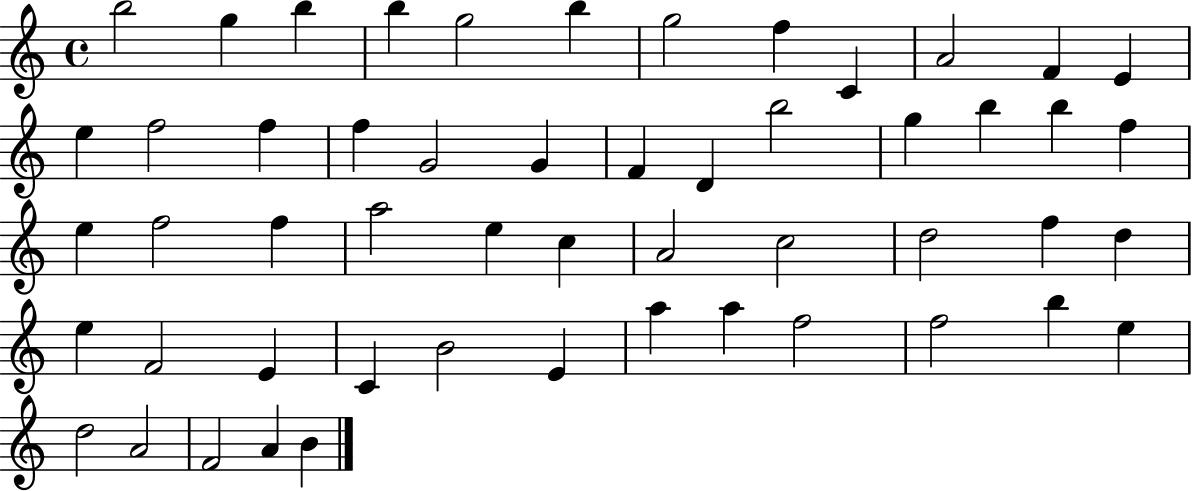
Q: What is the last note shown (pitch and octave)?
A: B4